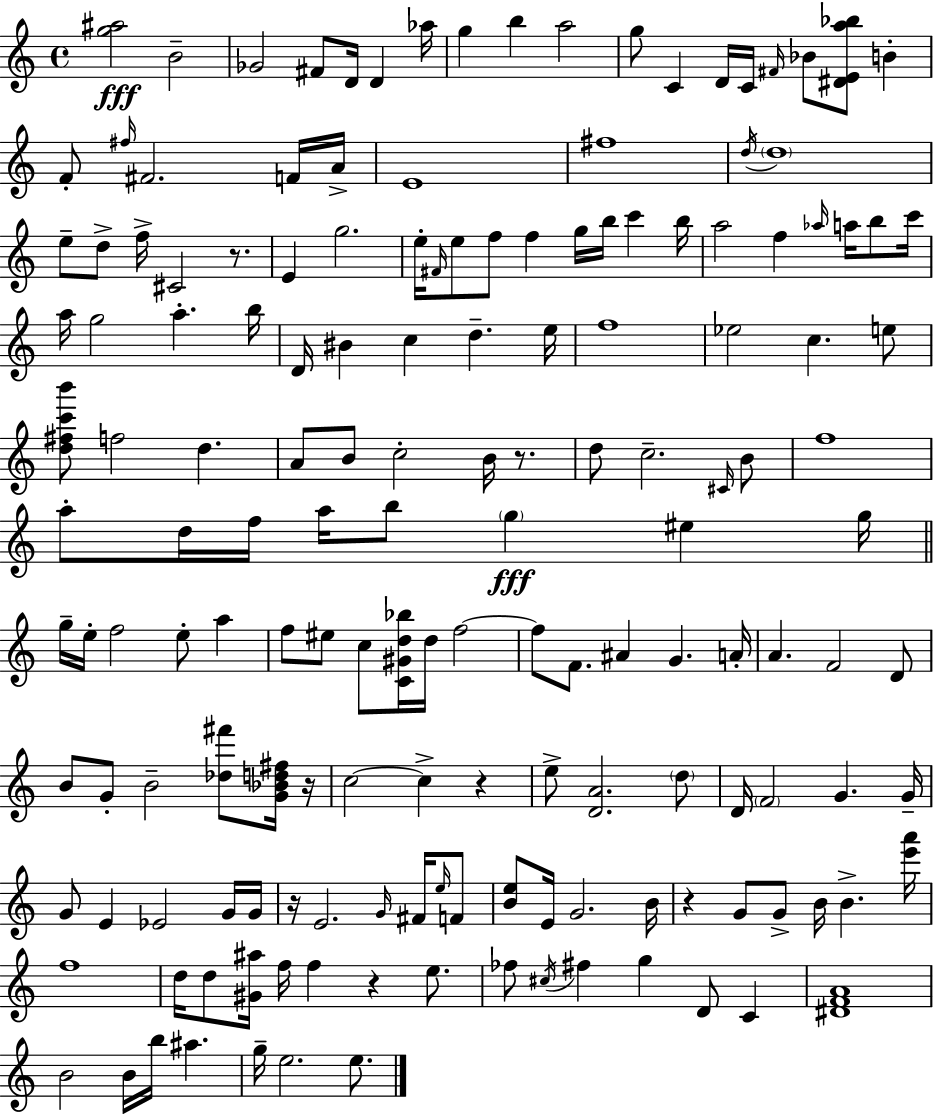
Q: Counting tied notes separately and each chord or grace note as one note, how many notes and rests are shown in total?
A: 161